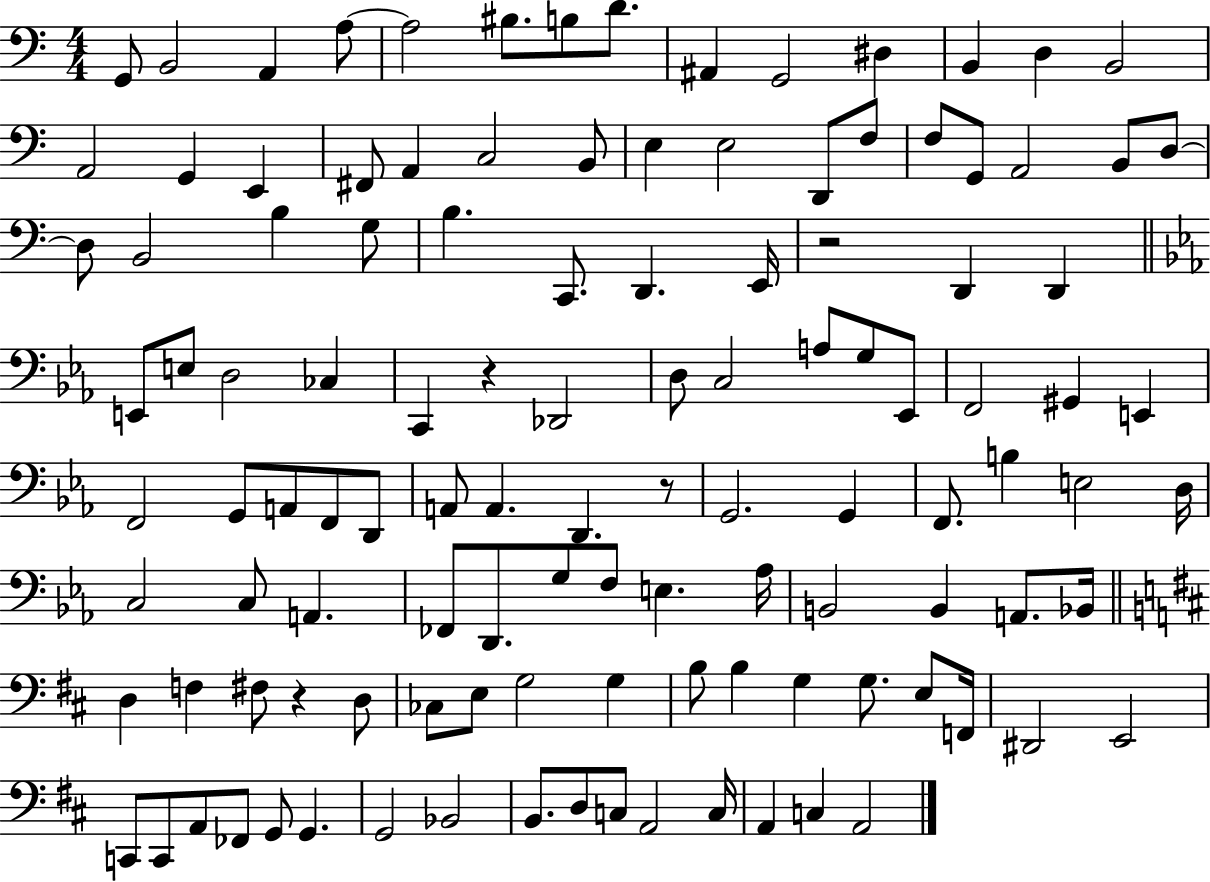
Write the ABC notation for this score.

X:1
T:
M:4/4
L:1/8
K:C clef=bass
G,, B,,4 A,,2 A,- | A,4 ^B,3/2 =B, D3/2 | ^A,,2 G,,4 ^D,2 | B,,2 D,2 B,,4 |
A,,4 G,,2 E,,2 | ^F,, A,,2 C,4 B,, | E,2 E,4 D,, F, | F, G,, A,,4 B,, D,- |
D, B,,4 B,2 G, | B,3 C,,3/2 D,,3 E,,/2 | z4 D,,2 D,,2 ||
K:Eb clef=bass
=E,, =E, D,4 _C,2 | C,,2 z2 _D,,4 | D, C,4 =A, G, E,, | F,,4 ^G,,2 =E,,2 |
F,,4 G,, =A,, F,, D,, | =A,, =A,,3 D,,3 z | G,,6 G,,2 | F,,3/2 =B,2 =E,4 D,/2 |
C,4 C, =A,,3 | _F,, D,,3/2 G, =F, =E,3 A,/2 | =B,,4 =B,,2 =A,,3/2 _B,,/2 ||
K:D clef=bass
D,2 =F,2 ^F, z2 D, | _C, E, G,4 G,2 | B, B,2 G,2 G,3/2 E, =F,,/2 | ^D,,4 E,,4 |
=C,, =C,, A,, _F,, G,, G,,3 | G,,4 _B,,4 | B,,3/2 D, =C, A,,4 =C,/2 | A,,2 =C,2 A,,4 |]